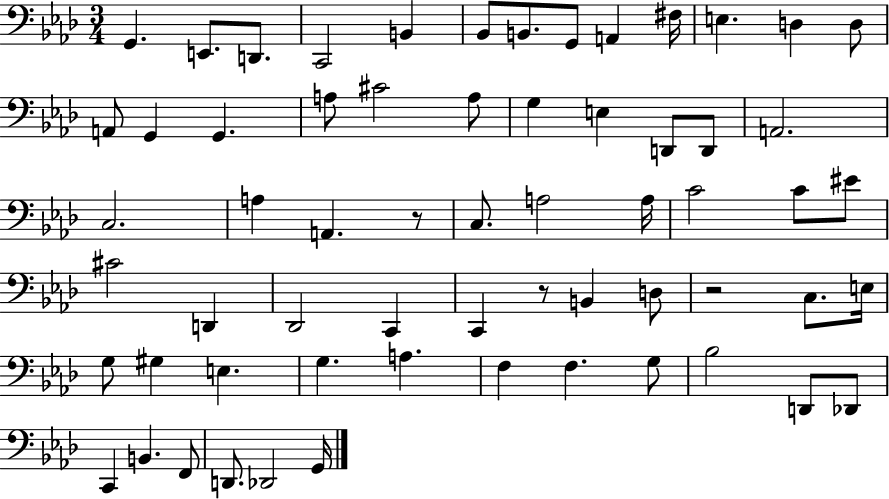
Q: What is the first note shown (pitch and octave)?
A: G2